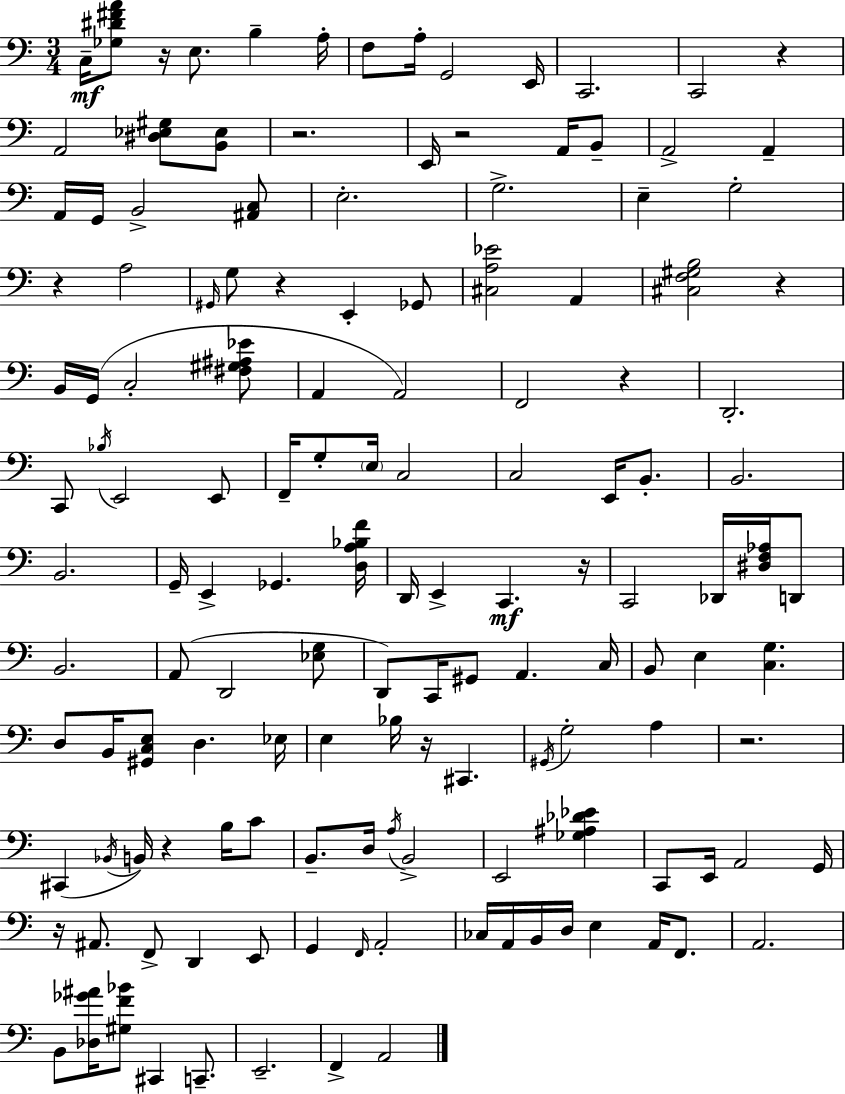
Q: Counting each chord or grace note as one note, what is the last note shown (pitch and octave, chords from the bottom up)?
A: A2